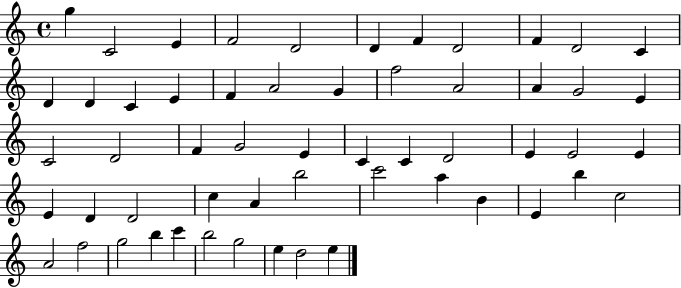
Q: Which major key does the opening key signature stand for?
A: C major